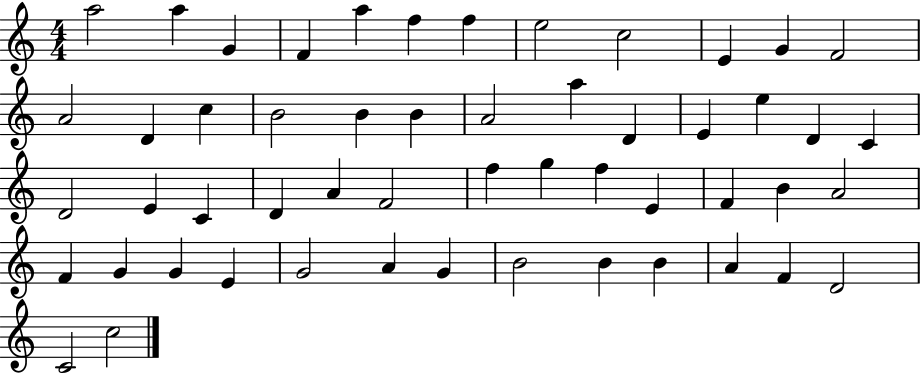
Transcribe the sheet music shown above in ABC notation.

X:1
T:
M:4/4
L:1/8
K:C
a4 a2 G2 | F2 a2 f2 f2 | e4 c4 | E2 G2 F4 |
A4 D2 c2 | B4 B2 B2 | A4 a2 D2 | E2 e2 D2 C2 |
D4 E2 C2 | D2 A2 F4 | f2 g2 f2 E2 | F2 B2 A4 |
F2 G2 G2 E2 | G4 A2 G2 | B4 B2 B2 | A2 F2 D4 |
C4 c4 |]